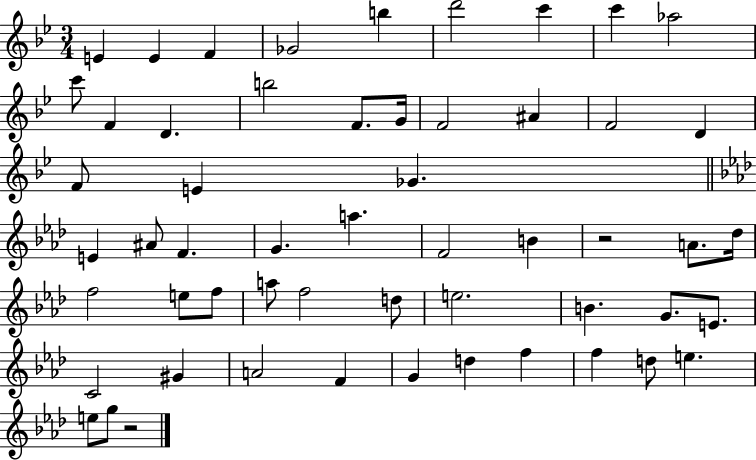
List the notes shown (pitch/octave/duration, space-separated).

E4/q E4/q F4/q Gb4/h B5/q D6/h C6/q C6/q Ab5/h C6/e F4/q D4/q. B5/h F4/e. G4/s F4/h A#4/q F4/h D4/q F4/e E4/q Gb4/q. E4/q A#4/e F4/q. G4/q. A5/q. F4/h B4/q R/h A4/e. Db5/s F5/h E5/e F5/e A5/e F5/h D5/e E5/h. B4/q. G4/e. E4/e. C4/h G#4/q A4/h F4/q G4/q D5/q F5/q F5/q D5/e E5/q. E5/e G5/e R/h